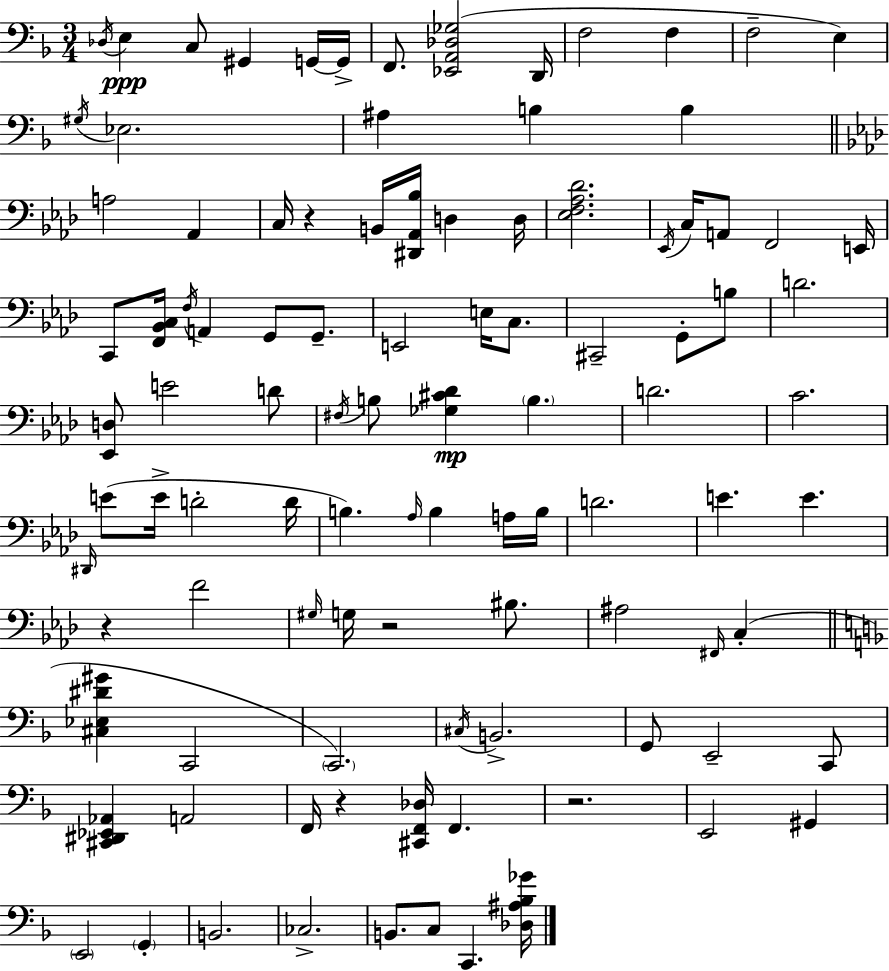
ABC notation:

X:1
T:
M:3/4
L:1/8
K:F clef=bass
{/_D,/2} !ppp!E,2 C, ^G,,2 =G,,/2- !accent!=G,,/2 | F,,3/2 ([_E,,A,,_D,_G,]4 =D,,/2 | F,4 F,2 | !tenuto!F,4 E,2) |
{/^G,/2} _E,6 | ^A,2 =B,2 =B,2 ||
K:Ab clef=bass
=A,4 _A,,2 | C,/2 z2 =B,,/2 [^D,,A,,_B,]/2 =D,2 =D,/2 | [E,F,A,D]6 | {/E,,/2} C,/2 =A,, F,,4 =E,,/2 |
C,, [F,,B,,C,]/2 {/F,/2} =A,,2 G,, !tenuto!G,,3/2 | =E,,4 =E,/2 C,3/2 | !tenuto!^C,,4 .G,, =B, | =D6 |
[E,,=D,] =E4 =D | {/^F,/2} =B, !mp![_G,^CD]2 =B,3 | =D6 | C6 |
{^D,,/2} (=E !accent!=E/2 .=D4 =D/2 | =B,3) {A,/2} =B,2 =A,/2 =B,/2 | =D6 | =E3 =E3 |
z2 F4 | {^G,/2} =G,/2 z4 ^B,3/2 | ^A,4 {^F,,/2} (.C,2 ||
K:F clef=bass
[^C,_E,^D^G]2 =C,,4 | C,,6) | {/^C,/2} !accent!=B,,6 | G,, !tenuto!E,,4 C,, |
[^C,,^D,,_E,,_A,,]2 =A,,4 | F,,/2 z2 [^C,,F,,_D,]/2 F,,3 | z6 | E,,4 ^G,,2 |
E,,4 .G,,2 | =B,,6 | !accent!_C,6 | =B,,3/2 C, C,,3 [_D,^A,_B,_G]/2 |]